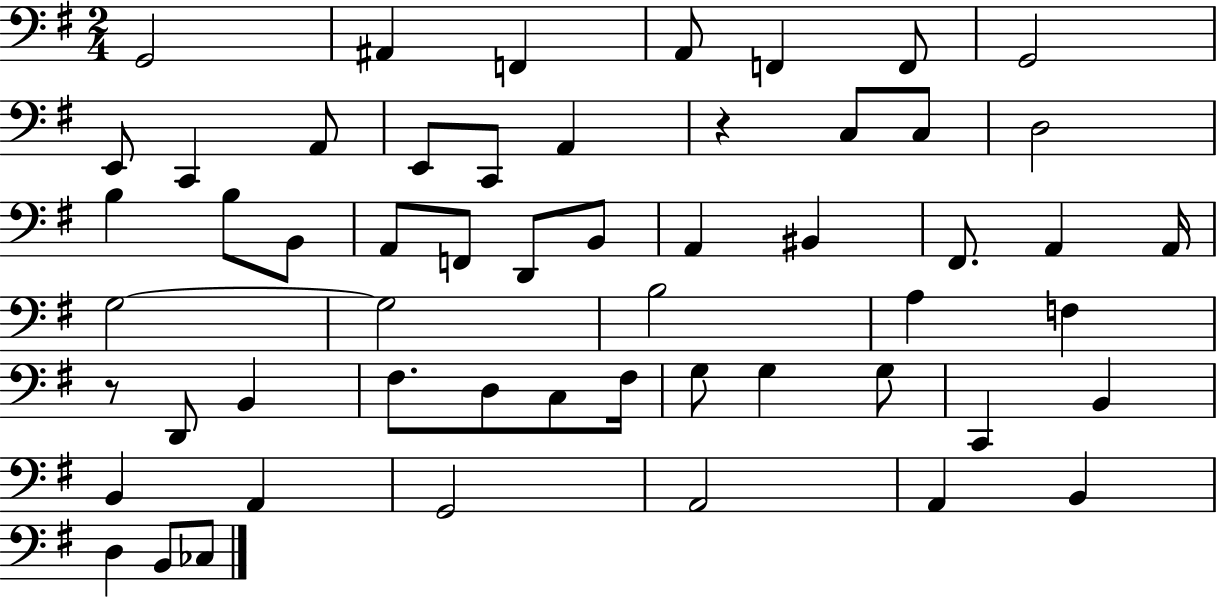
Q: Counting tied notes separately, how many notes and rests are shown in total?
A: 55